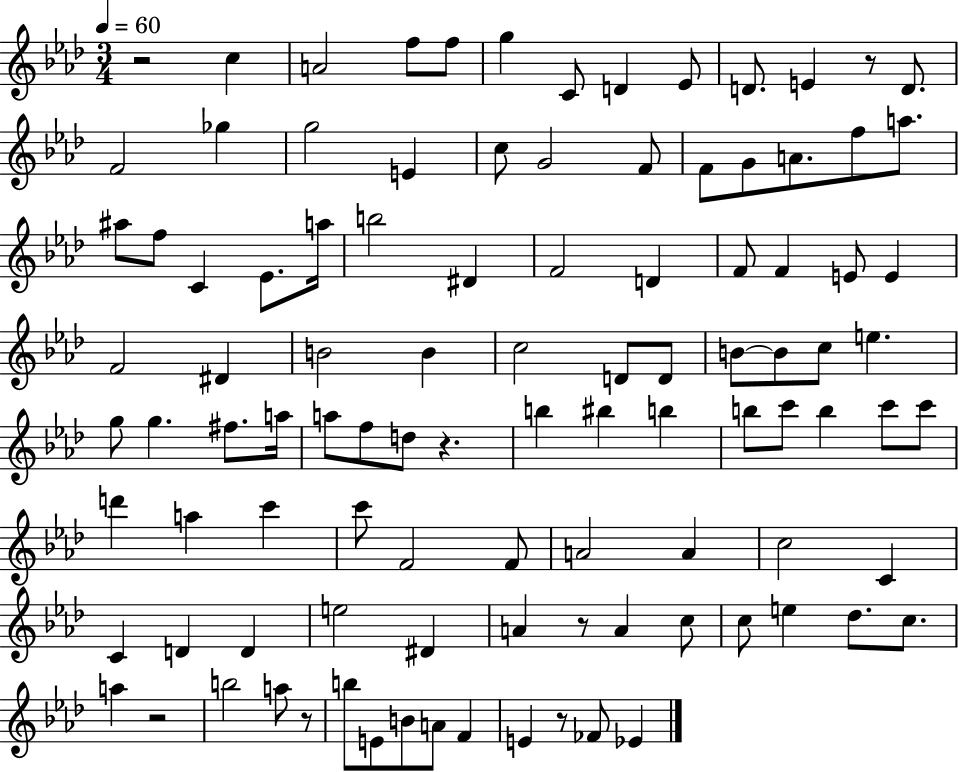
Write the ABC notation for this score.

X:1
T:
M:3/4
L:1/8
Q:1/4=60
K:Ab
z4 c2 | =A4 f f | g2 C =D2 E | =D3/2 =E2 z =D3/2 |
F4 _g2 | g4 =E2 | c G4 F | F G =A3/2 f =a3/2 |
^a f C2 E3/2 =a/2 | =b4 ^D2 | F4 =D2 | F F2 =E =E2 |
F4 ^D2 | =B4 =B2 | c4 =D =D | =B- =B c =e3 |
g g3 ^f3/2 =a/2 | =a f =d z3 | =b2 ^b2 =b2 | =b c' =b2 c' c' |
=d'2 =a2 c'2 | c' F4 F | =A4 =A2 | c4 C2 |
C2 =D2 =D2 | =e4 ^D2 | =A2 z =A2 c | c =e2 d3/2 c3/2 |
=a2 z4 | =b4 =a z | =b =E =B =A F2 | =E2 z _F _E2 |]